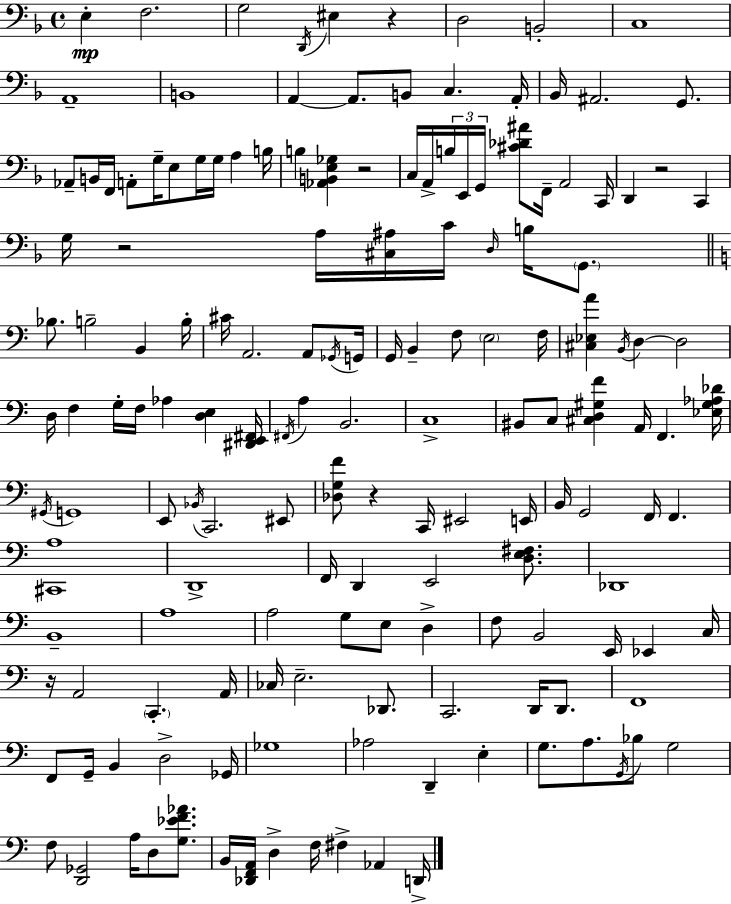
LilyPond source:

{
  \clef bass
  \time 4/4
  \defaultTimeSignature
  \key d \minor
  e4-.\mp f2. | g2 \acciaccatura { d,16 } eis4 r4 | d2 b,2-. | c1 | \break a,1-- | b,1 | a,4~ a,8. b,8 c4. a,16-. | bes,16 ais,2. g,8. | \break aes,8-- b,16 f,16 a,8-. g16-- e8 g16 g16 a4 b16 | b4 <aes, b, e ges>4 r2 | c16 a,16-> \tuplet 3/2 { b16 e,16 g,16 } <cis' des' ais'>8 f,16-- a,2 c,16 | d,4 r2 c,4 | \break g16 r2 a16 <cis ais>16 c'16 \grace { d16 } b16 \parenthesize g,8. | \bar "||" \break \key a \minor bes8. b2-- b,4 b16-. | cis'16 a,2. a,8 \acciaccatura { ges,16 } g,16 | g,16 b,4-- f8 \parenthesize e2 f16 | <cis ees a'>4 \acciaccatura { b,16 } d4~ d2 | \break d16 f4 g16-. f16 aes4 <d e>4 <dis, e, fis,>16 | \acciaccatura { fis,16 } a4 b,2. | c1-> | bis,8 c8 <cis d gis f'>4 a,16 f,4. <ees gis aes des'>16 | \break \acciaccatura { gis,16 } g,1 | e,8 \acciaccatura { bes,16 } c,2. eis,8 | <des g f'>8 r4 c,16 eis,2 e,16 | b,16 g,2 f,16 f,4. | \break <cis, a>1 | d,1-> | f,16 d,4 e,2 <d e fis>8. | des,1 | \break b,1-- | a1 | a2 g8 e8 d4-> | f8 b,2 e,16 ees,4 c16 | \break r16 a,2 \parenthesize c,4.-. a,16 | ces16 e2.-- des,8. | c,2. d,16 d,8. | f,1 | \break f,8 g,16-- b,4 d2-> ges,16 | ges1 | aes2 d,4-- e4-. | g8. a8. \acciaccatura { g,16 } bes8 g2 | \break f8 <d, ges,>2 a16 d8 <g ees' f' aes'>8. | b,16 <des, f, a,>16 d4-> f16 fis4-> aes,4 d,16-> | \bar "|."
}